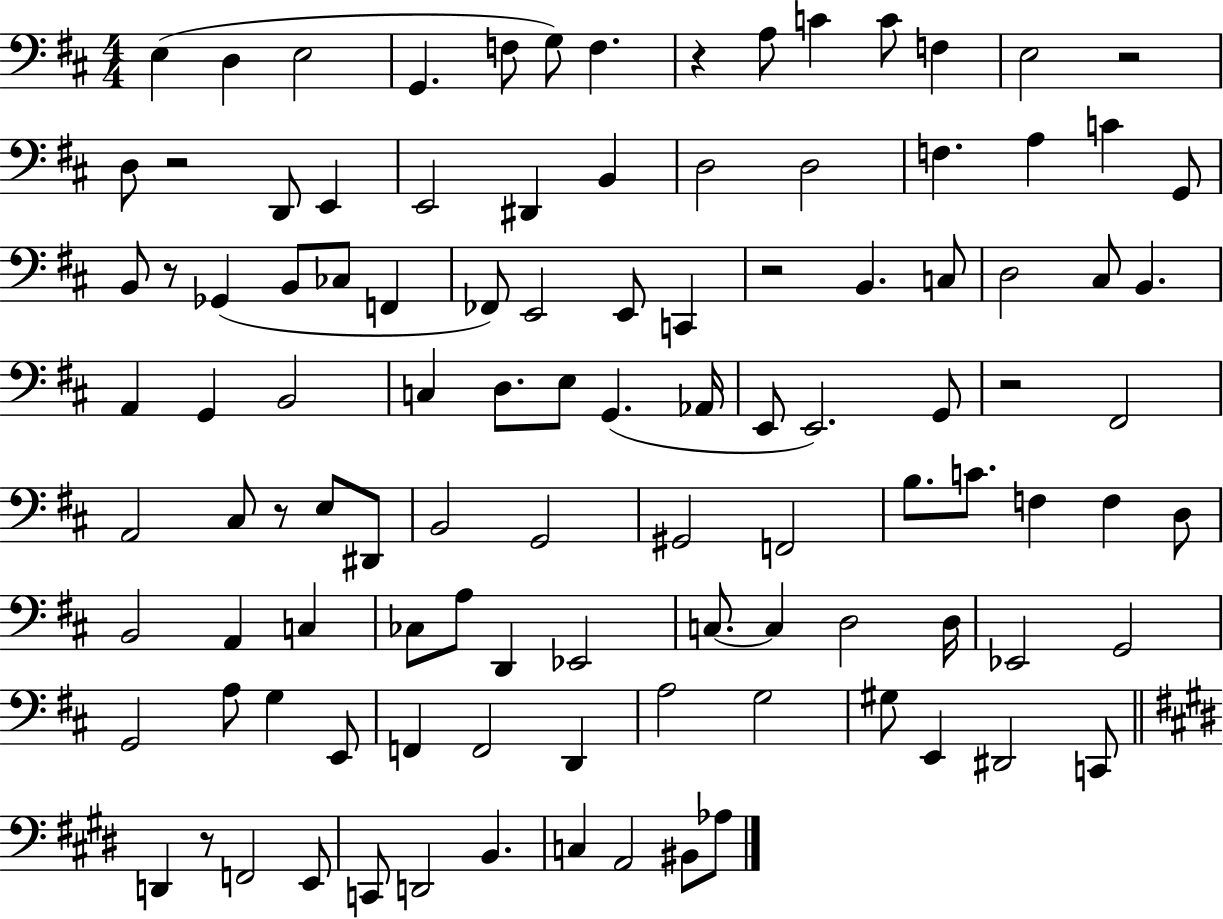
{
  \clef bass
  \numericTimeSignature
  \time 4/4
  \key d \major
  e4( d4 e2 | g,4. f8 g8) f4. | r4 a8 c'4 c'8 f4 | e2 r2 | \break d8 r2 d,8 e,4 | e,2 dis,4 b,4 | d2 d2 | f4. a4 c'4 g,8 | \break b,8 r8 ges,4( b,8 ces8 f,4 | fes,8) e,2 e,8 c,4 | r2 b,4. c8 | d2 cis8 b,4. | \break a,4 g,4 b,2 | c4 d8. e8 g,4.( aes,16 | e,8 e,2.) g,8 | r2 fis,2 | \break a,2 cis8 r8 e8 dis,8 | b,2 g,2 | gis,2 f,2 | b8. c'8. f4 f4 d8 | \break b,2 a,4 c4 | ces8 a8 d,4 ees,2 | c8.~ c4 d2 d16 | ees,2 g,2 | \break g,2 a8 g4 e,8 | f,4 f,2 d,4 | a2 g2 | gis8 e,4 dis,2 c,8 | \break \bar "||" \break \key e \major d,4 r8 f,2 e,8 | c,8 d,2 b,4. | c4 a,2 bis,8 aes8 | \bar "|."
}